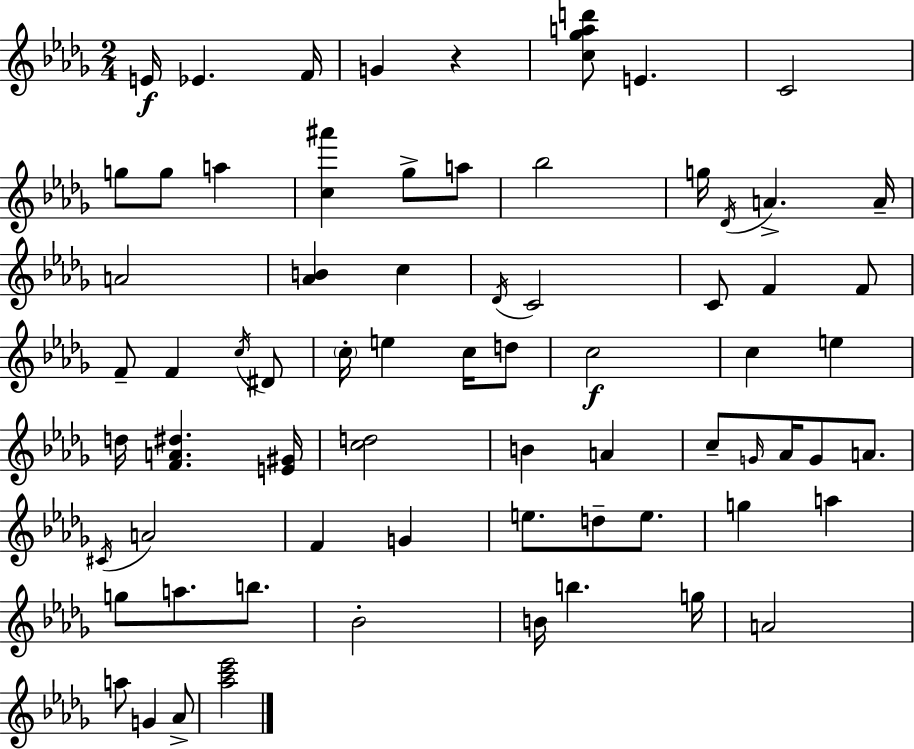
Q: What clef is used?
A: treble